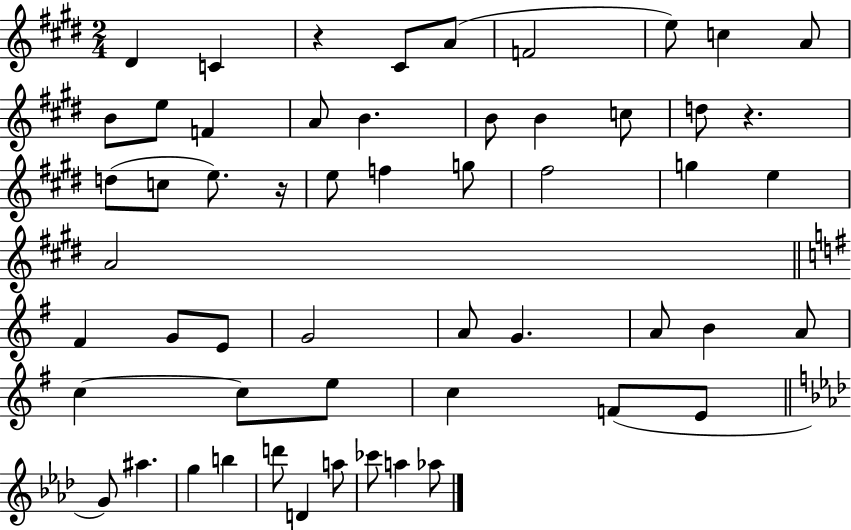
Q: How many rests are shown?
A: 3